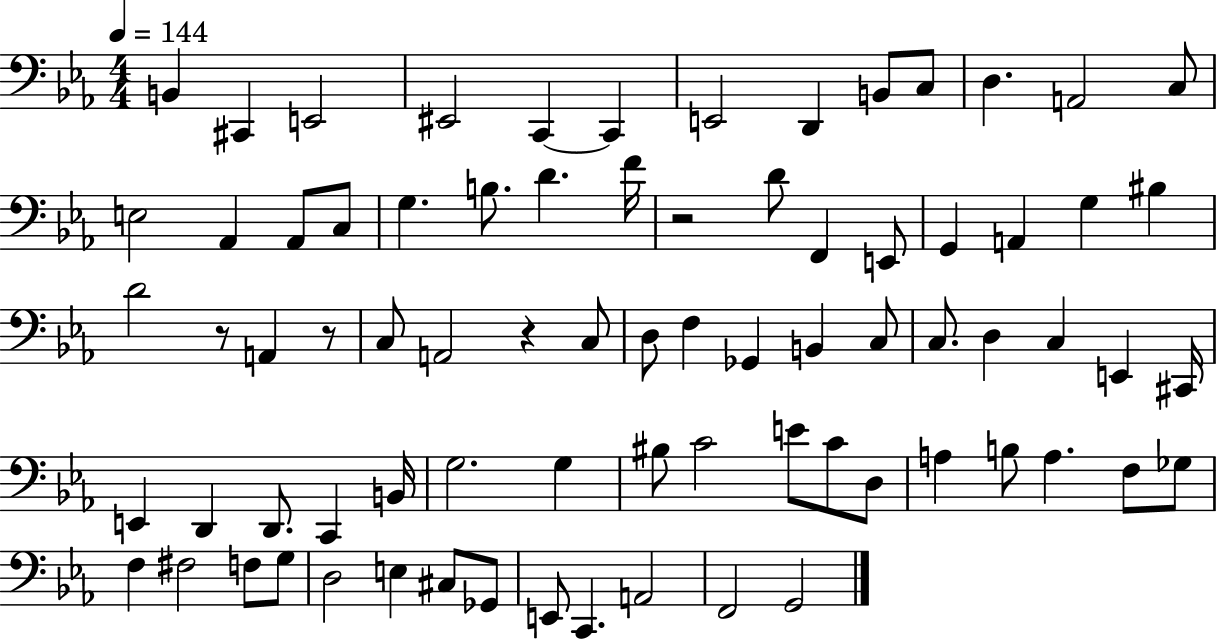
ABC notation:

X:1
T:
M:4/4
L:1/8
Q:1/4=144
K:Eb clef=bass
=B,,2 ^C,,2 =E,,4 | ^E,,4 C,,2- C,,2 | =E,,4 D,,2 =B,, C, | D,3 =A,,4 C, |
=E,4 A,,2 A,, C, | G,3 =B,3/2 D3 F/2 | z4 D F,,2 =E,, | G,,2 =A,,2 G,2 ^B,2 |
D4 z =A,,2 z | C, =A,,4 z2 C, | D, F,2 _G,,2 =B,,2 C, | C,3/2 D,2 C,2 =E,,2 ^C,,/2 |
=E,,2 D,,2 D,,3/2 C,,2 =B,,/2 | G,6 G,2 | ^B, C4 =E C D, | =A,2 =B, =A,3 F, _G, |
F,2 ^F,4 =F, G, | D,4 =E,2 ^C, _G,, | =E,, C,,3 =A,,4 | F,,4 G,,4 |]